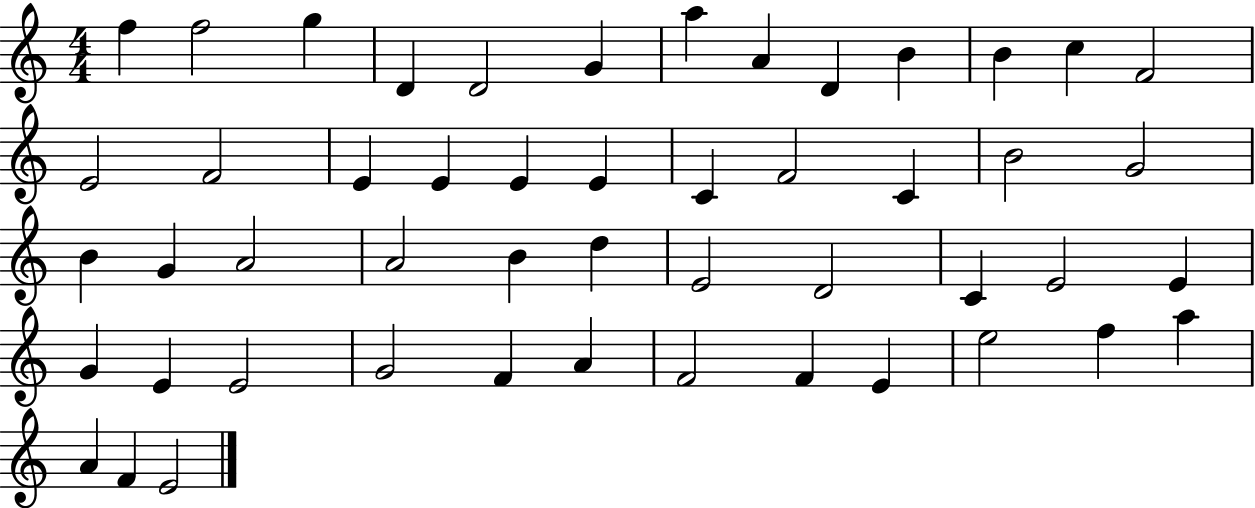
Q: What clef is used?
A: treble